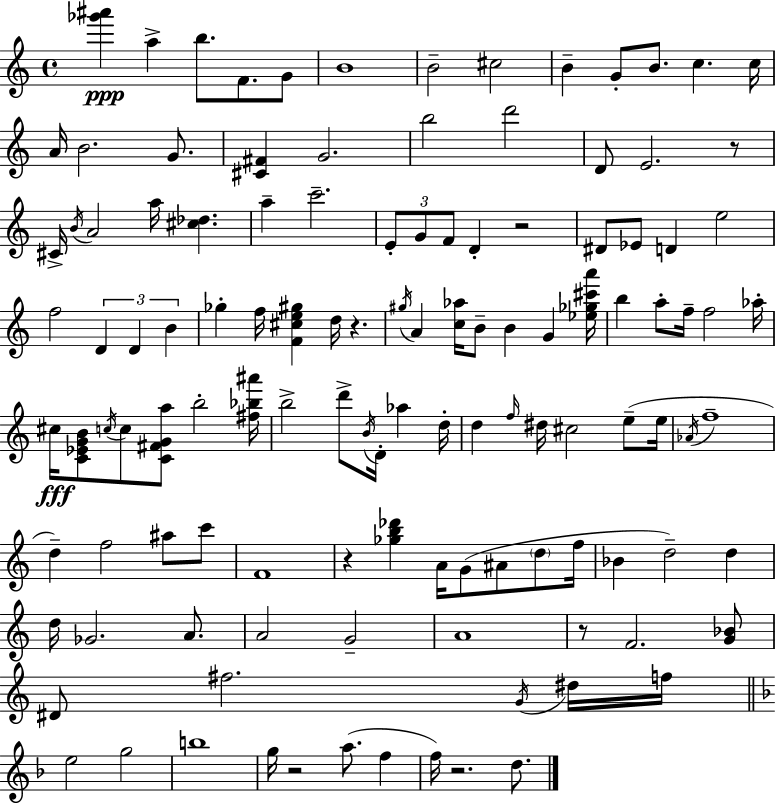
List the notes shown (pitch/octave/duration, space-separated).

[Gb6,A#6]/q A5/q B5/e. F4/e. G4/e B4/w B4/h C#5/h B4/q G4/e B4/e. C5/q. C5/s A4/s B4/h. G4/e. [C#4,F#4]/q G4/h. B5/h D6/h D4/e E4/h. R/e C#4/s {B4/s} A4/h A5/s [C#5,Db5]/q. A5/q C6/h. 3(E4/e G4/e F4/e) D4/q R/h D#4/e Eb4/e D4/q E5/h F5/h 3(D4/q D4/q B4/q) Gb5/q F5/s [F4,C#5,E5,G#5]/q D5/s R/q. {G#5/s} A4/q [C5,Ab5]/s B4/e B4/q G4/q [Eb5,Gb5,C#6,A6]/s B5/q A5/e F5/s F5/h Ab5/s C#5/s [C4,Eb4,G4,B4]/e {C5/s} C5/e [C4,F#4,G4,A5]/e B5/h [F#5,Bb5,A#6]/s B5/h D6/e {B4/s} D4/s Ab5/q D5/s D5/q {F5/s} D#5/s C#5/h E5/e E5/s {Ab4/s} F5/w D5/q F5/h A#5/e C6/e F4/w R/q [Gb5,B5,Db6]/q A4/s G4/e A#4/e D5/e F5/s Bb4/q D5/h D5/q D5/s Gb4/h. A4/e. A4/h G4/h A4/w R/e F4/h. [G4,Bb4]/e D#4/e F#5/h. {G4/s} D#5/s F5/s E5/h G5/h B5/w G5/s R/h A5/e. F5/q F5/s R/h. D5/e.